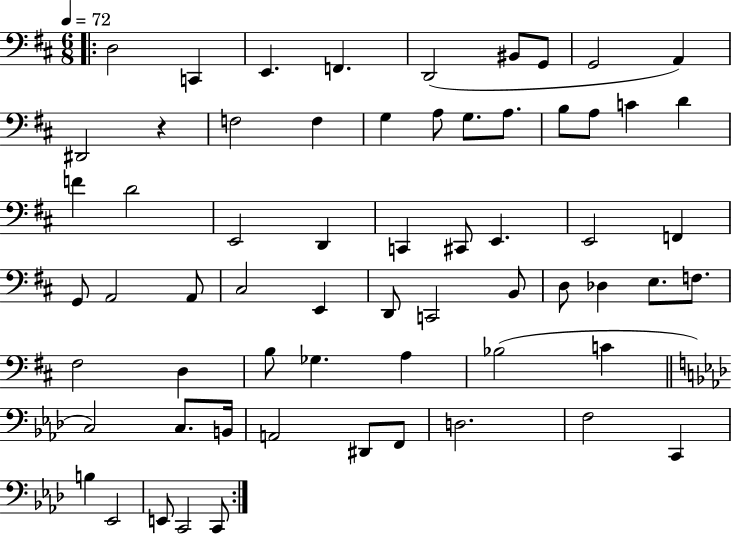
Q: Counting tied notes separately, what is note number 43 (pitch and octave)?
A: D3